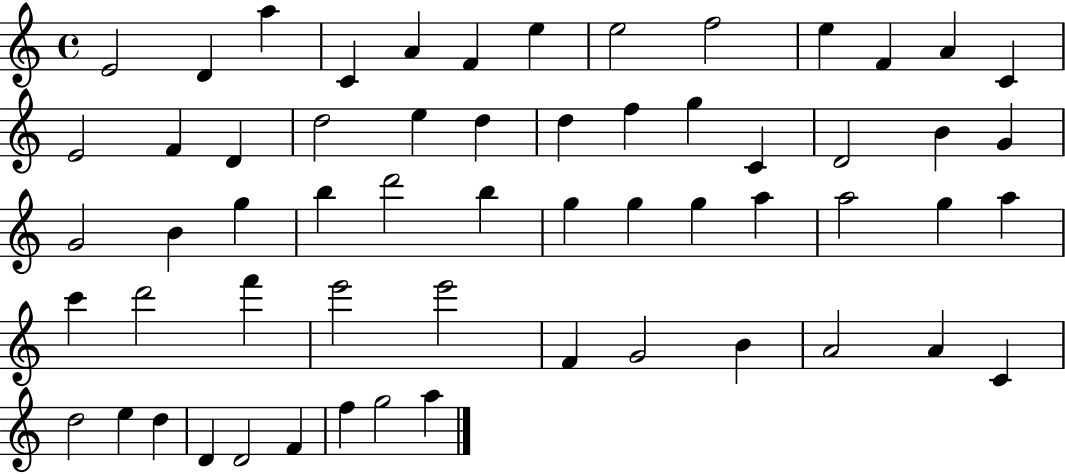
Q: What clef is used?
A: treble